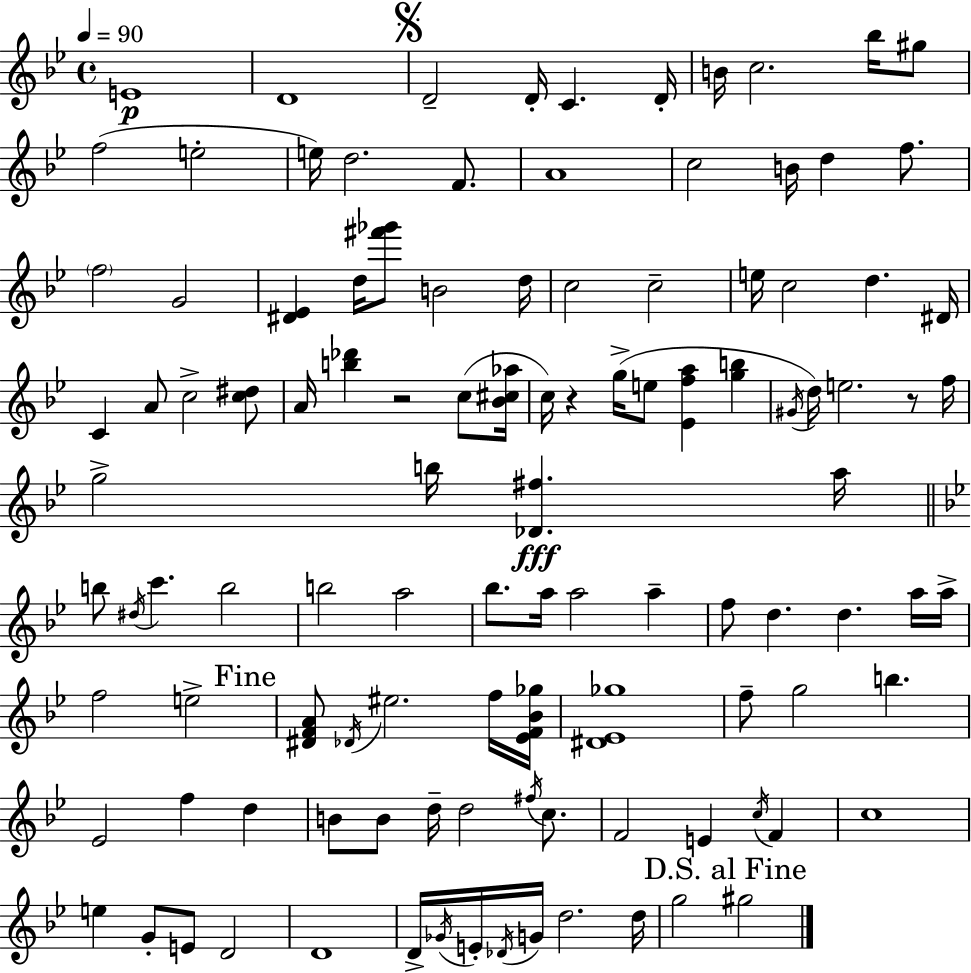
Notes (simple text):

E4/w D4/w D4/h D4/s C4/q. D4/s B4/s C5/h. Bb5/s G#5/e F5/h E5/h E5/s D5/h. F4/e. A4/w C5/h B4/s D5/q F5/e. F5/h G4/h [D#4,Eb4]/q D5/s [F#6,Gb6]/e B4/h D5/s C5/h C5/h E5/s C5/h D5/q. D#4/s C4/q A4/e C5/h [C5,D#5]/e A4/s [B5,Db6]/q R/h C5/e [Bb4,C#5,Ab5]/s C5/s R/q G5/s E5/e [Eb4,F5,A5]/q [G5,B5]/q {G#4/s} D5/s E5/h. R/e F5/s G5/h B5/s [Db4,F#5]/q. A5/s B5/e {D#5/s} C6/q. B5/h B5/h A5/h Bb5/e. A5/s A5/h A5/q F5/e D5/q. D5/q. A5/s A5/s F5/h E5/h [D#4,F4,A4]/e {Db4/s} E#5/h. F5/s [Eb4,F4,Bb4,Gb5]/s [D#4,Eb4,Gb5]/w F5/e G5/h B5/q. Eb4/h F5/q D5/q B4/e B4/e D5/s D5/h {F#5/s} C5/e. F4/h E4/q {C5/s} F4/q C5/w E5/q G4/e E4/e D4/h D4/w D4/s {Gb4/s} E4/s {Db4/s} G4/s D5/h. D5/s G5/h G#5/h